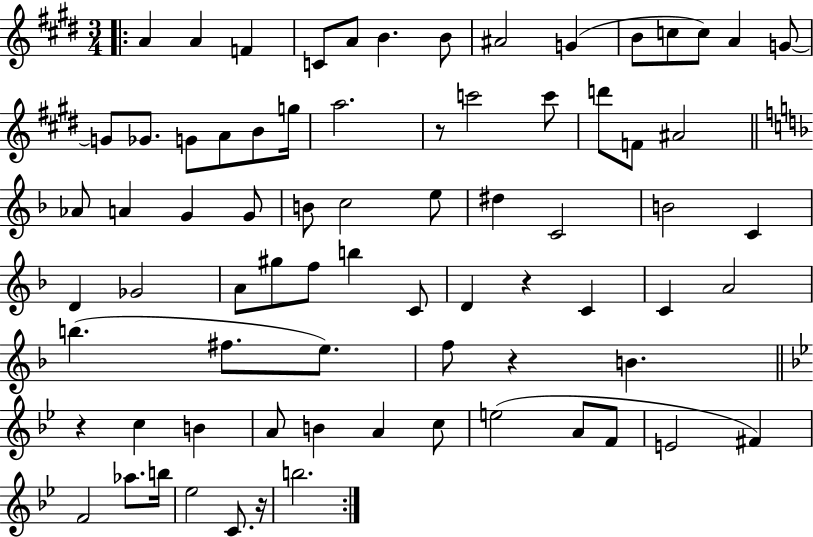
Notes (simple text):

A4/q A4/q F4/q C4/e A4/e B4/q. B4/e A#4/h G4/q B4/e C5/e C5/e A4/q G4/e G4/e Gb4/e. G4/e A4/e B4/e G5/s A5/h. R/e C6/h C6/e D6/e F4/e A#4/h Ab4/e A4/q G4/q G4/e B4/e C5/h E5/e D#5/q C4/h B4/h C4/q D4/q Gb4/h A4/e G#5/e F5/e B5/q C4/e D4/q R/q C4/q C4/q A4/h B5/q. F#5/e. E5/e. F5/e R/q B4/q. R/q C5/q B4/q A4/e B4/q A4/q C5/e E5/h A4/e F4/e E4/h F#4/q F4/h Ab5/e. B5/s Eb5/h C4/e. R/s B5/h.